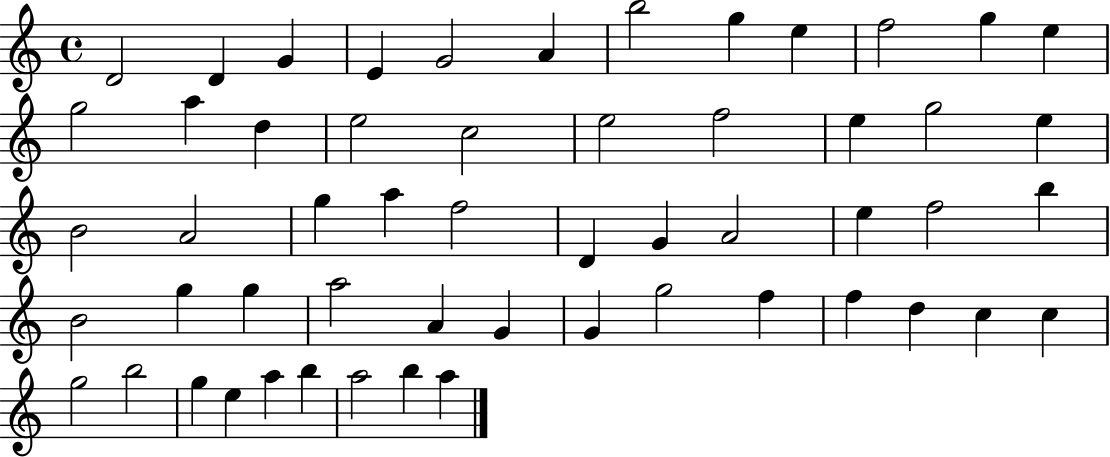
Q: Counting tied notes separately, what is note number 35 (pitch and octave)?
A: G5